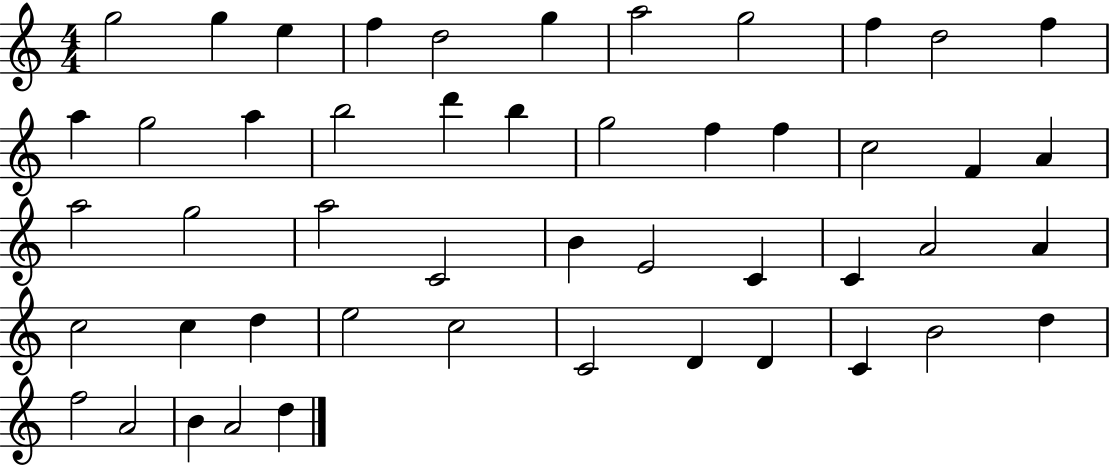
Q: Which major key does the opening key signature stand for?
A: C major